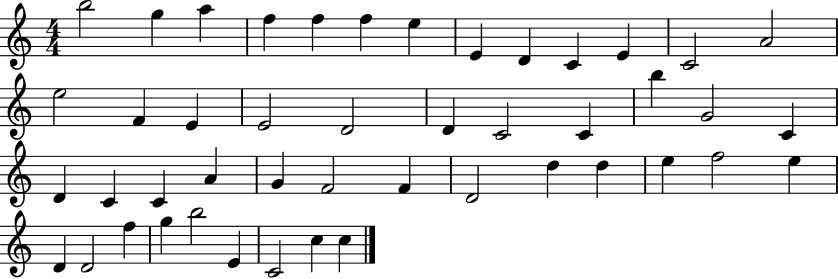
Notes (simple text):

B5/h G5/q A5/q F5/q F5/q F5/q E5/q E4/q D4/q C4/q E4/q C4/h A4/h E5/h F4/q E4/q E4/h D4/h D4/q C4/h C4/q B5/q G4/h C4/q D4/q C4/q C4/q A4/q G4/q F4/h F4/q D4/h D5/q D5/q E5/q F5/h E5/q D4/q D4/h F5/q G5/q B5/h E4/q C4/h C5/q C5/q